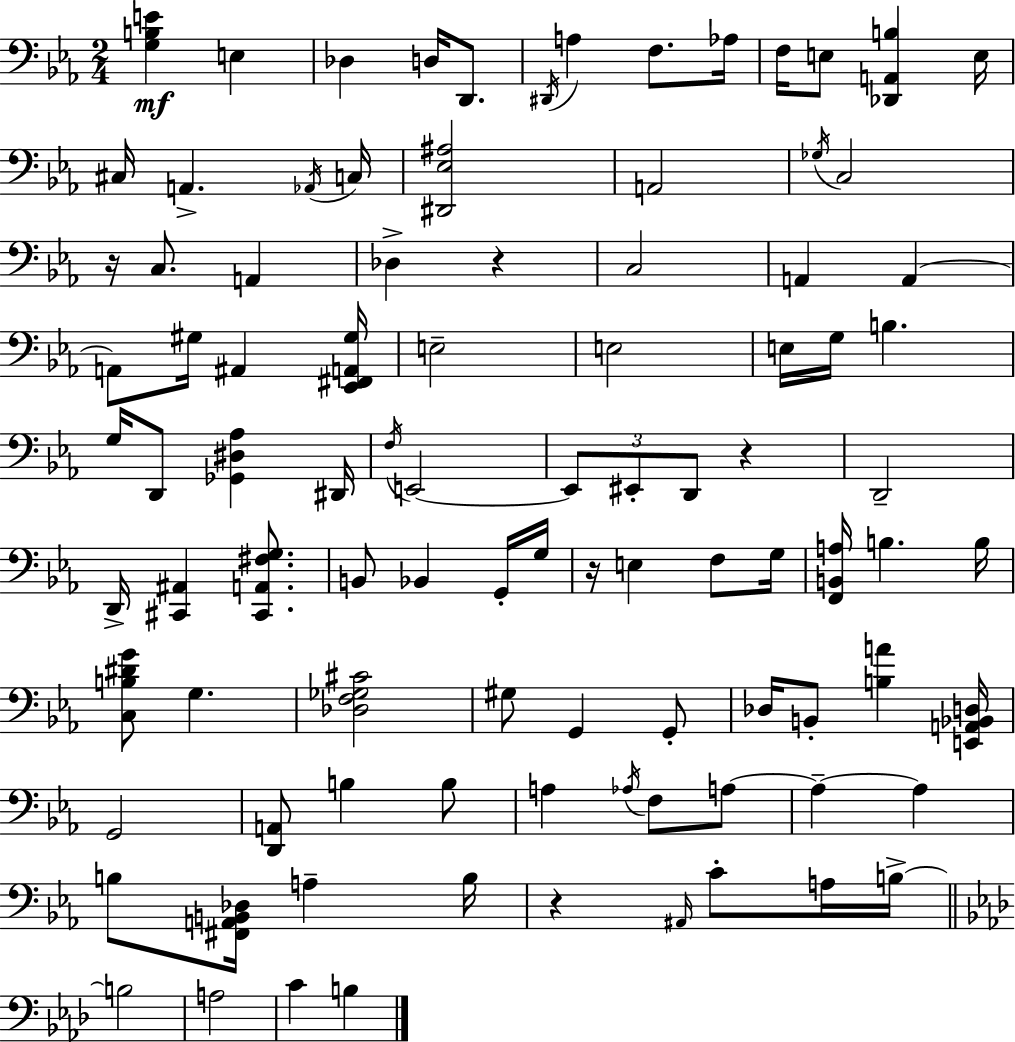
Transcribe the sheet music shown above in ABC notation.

X:1
T:
M:2/4
L:1/8
K:Cm clef=bass
!mf![G,=B,=E]2 =E,2 | _D,2 =D,/2 =D,,3/2 | {/^D,,/2} =A,2 F,3/2 _A,/2 | F,/2 =E, [_D,,=A,,=B,]2 =E,/2 |
^C,/2 !accent!=A,,3 {/_A,,/2} =C,/2 | [^D,,E,^A,]4 | =A,,4 | {/_G,/2} C,4 |
z/2 C,3/2 =A,,2 | !accent!_D,2 z2 | C,4 | =A,,2 =A,,2- |
=A,, ^G,/2 ^A,,2 [E,,^F,,=A,,^G,]/2 | !tenuto!=E,4 | =E,4 | =E,/2 G,/2 =B,3 |
G,/2 D,, [_G,,^D,A,]2 ^D,,/2 | {/F,/2} =E,,4- | (3=E,, .^E,, D,, z2 | !tenuto!D,,4 |
!accent!D,,/2 [^C,,^A,,]2 [^C,,=A,,^F,G,]3/2 | =B,, _B,,2 .G,,/2 G,/2 | z/2 =E,2 F, G,/2 | [F,,=B,,=A,]/2 =B,3 =B,/2 |
[C,=B,^DG] G,3 | [_D,F,_G,^C]4 | ^G, =G,,2 .=G,, | _D,/2 .=B,, [=B,=A]2 [=E,,=A,,_B,,=D,]/2 |
G,,4 | [D,,=A,,] =B,2 =B, | =A,2 {/_A,/2} F, =A,- | !tenuto!=A,2- =A,2 |
=B, [^F,,=A,,=B,,_D,]/2 !tenuto!=A,2 =B,/2 | z2 {^A,,/2} .C =A,/2 !accent!=B,/2- ||
K:Fm clef=bass
=B,4 | =A,4 | C2 =B,2 |]